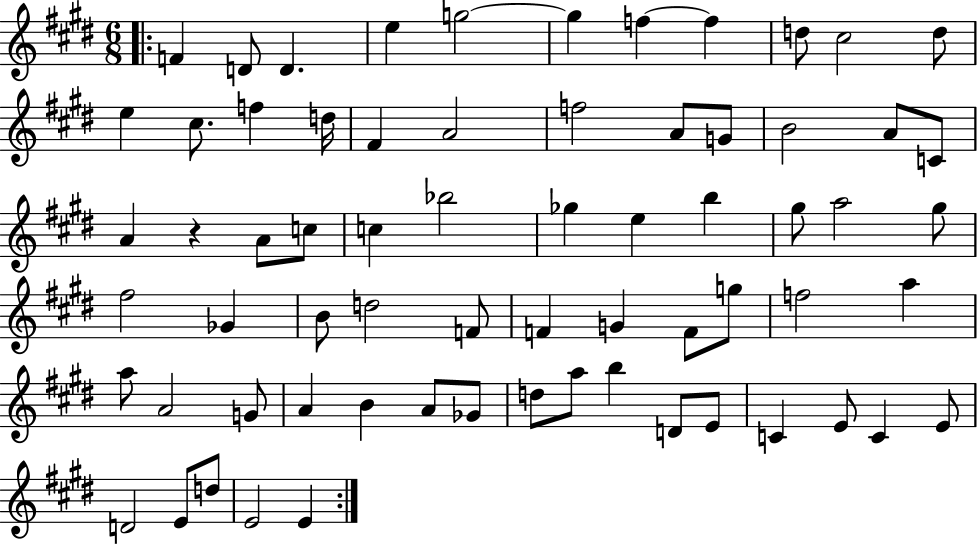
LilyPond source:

{
  \clef treble
  \numericTimeSignature
  \time 6/8
  \key e \major
  \repeat volta 2 { \bar ".|:" f'4 d'8 d'4. | e''4 g''2~ | g''4 f''4~ f''4 | d''8 cis''2 d''8 | \break e''4 cis''8. f''4 d''16 | fis'4 a'2 | f''2 a'8 g'8 | b'2 a'8 c'8 | \break a'4 r4 a'8 c''8 | c''4 bes''2 | ges''4 e''4 b''4 | gis''8 a''2 gis''8 | \break fis''2 ges'4 | b'8 d''2 f'8 | f'4 g'4 f'8 g''8 | f''2 a''4 | \break a''8 a'2 g'8 | a'4 b'4 a'8 ges'8 | d''8 a''8 b''4 d'8 e'8 | c'4 e'8 c'4 e'8 | \break d'2 e'8 d''8 | e'2 e'4 | }
}